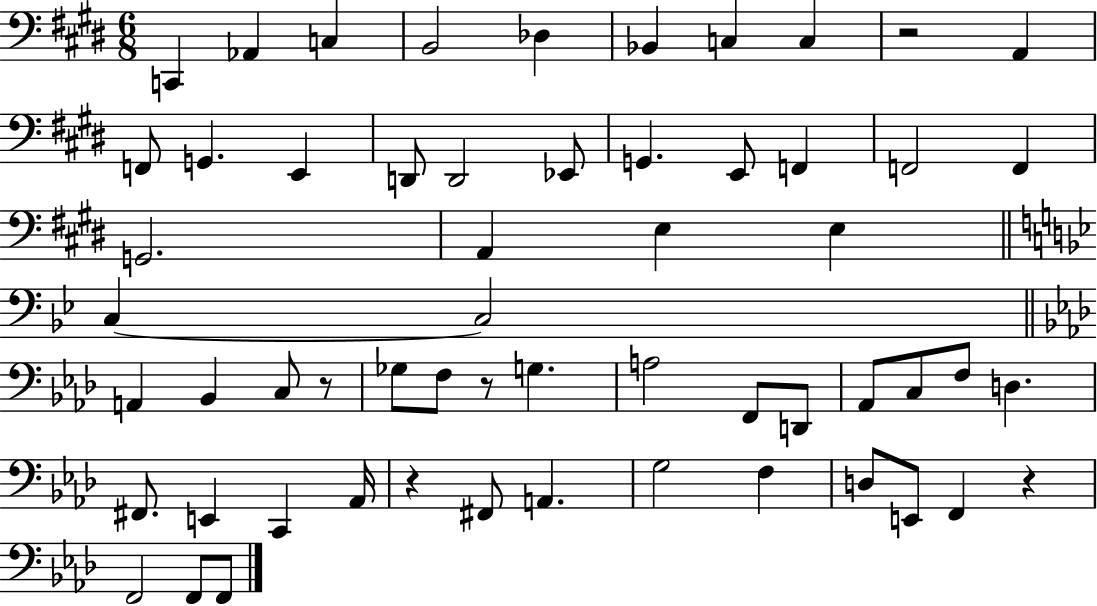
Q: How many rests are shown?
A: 5